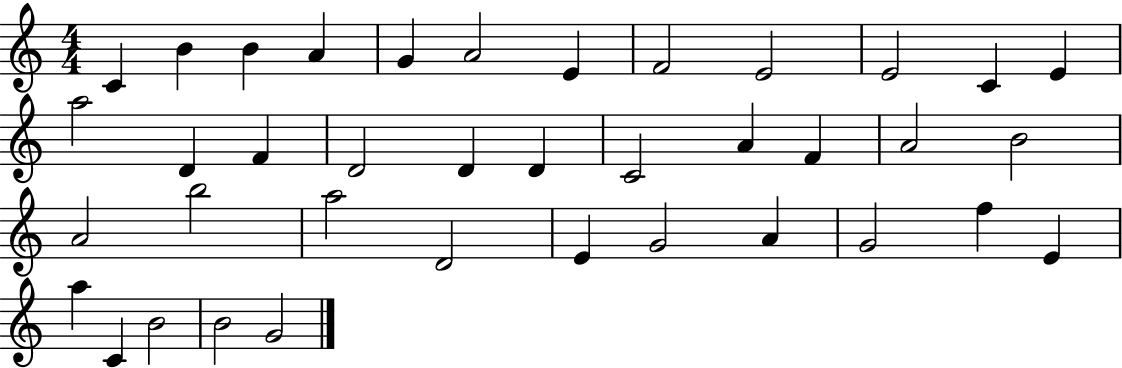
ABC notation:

X:1
T:
M:4/4
L:1/8
K:C
C2 B2 B2 A2 | G2 A4 E2 | F4 E4 | E4 C2 E2 |
a4 D2 F2 | D4 D2 D2 | C4 A2 F2 | A4 B4 |
A4 b4 | a4 D4 | E2 G4 A2 | G4 f2 E2 |
a2 C2 B4 | B4 G4 |]